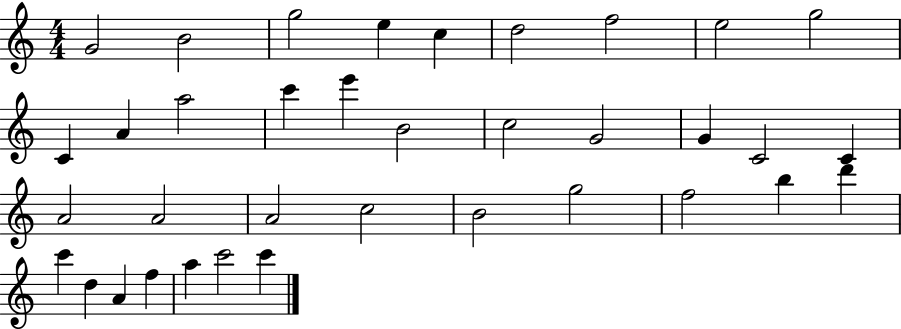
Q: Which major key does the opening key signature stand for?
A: C major